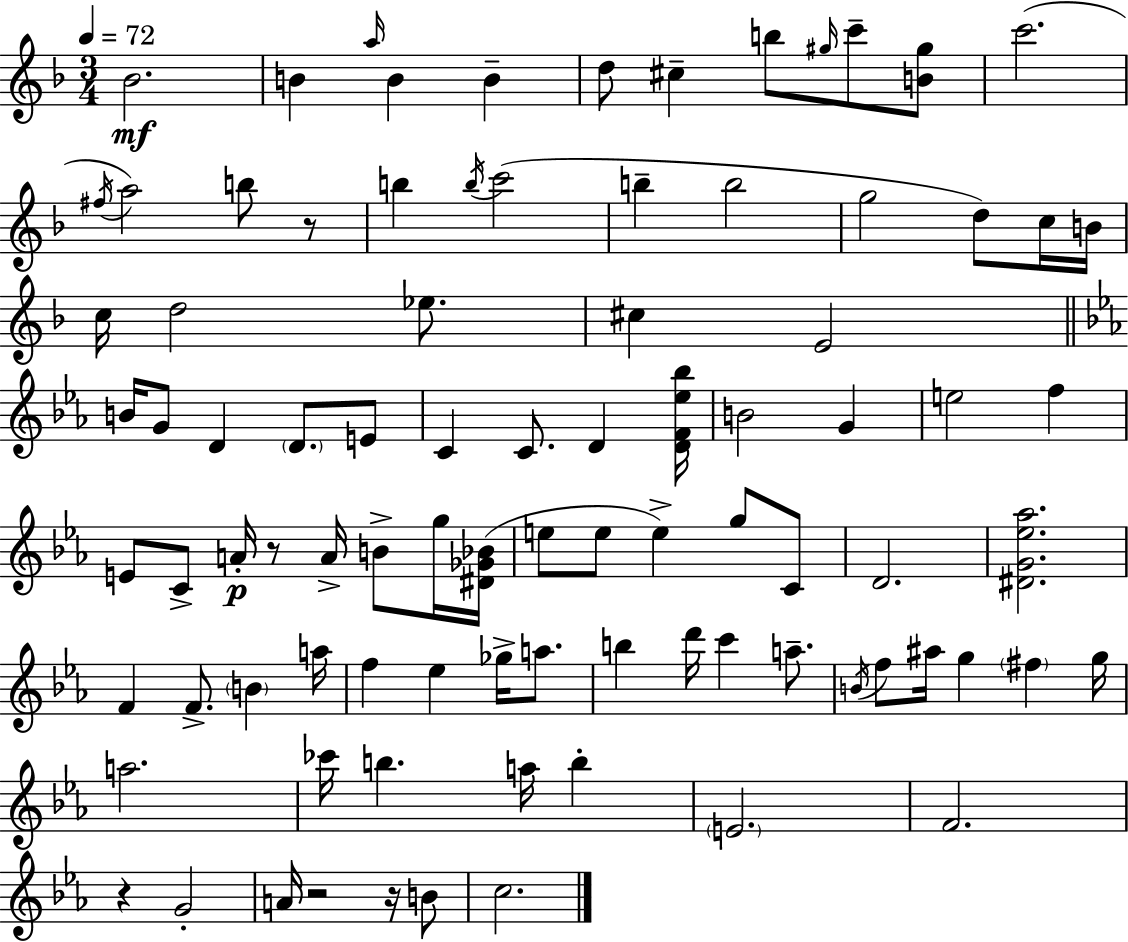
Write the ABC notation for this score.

X:1
T:
M:3/4
L:1/8
Q:1/4=72
K:Dm
!mf!B6 | =B2 {a/2} =B2 !tenuto!=B2 | d !tenuto!^c2 =b {^g/2} !tenuto!=c' [=B^g] | (c'6 |
{/^f/2} a4) =b z | =b2 {/=b/2} (c'4 | !tenuto!=b2 =b4 | g4 d) c/2 =B/2 |
c/2 d4 _e3/2 | ^c2 E4 ||
K:Eb
=B/2 G D2 D3/2 =E | C2 C3/2 D2 [DFeb]/2 | =B4 G2 | =e4 f2 |
=E !accent!C !p!.=A/2 z !accent!=A/2 !accent!=B g/2 ([^D_G_B]/2 | =e =e !accent!=e2) g C | D6 | [^DGea]6 |
F2 !accent!F3/2 =B2 =a/2 | f2 e2 !accent!_g/2 =a3/2 | =b2 d'/2 c'2 !tenuto!=a3/2 | {/=B/2} f ^a/2 g2 ^f2 g/2 |
=a6 | _c'/2 =b3 =a/2 .=b2 | =E6 | F6 |
z2 .G4 | =A/2 z4 z/2 =B | c6 |]